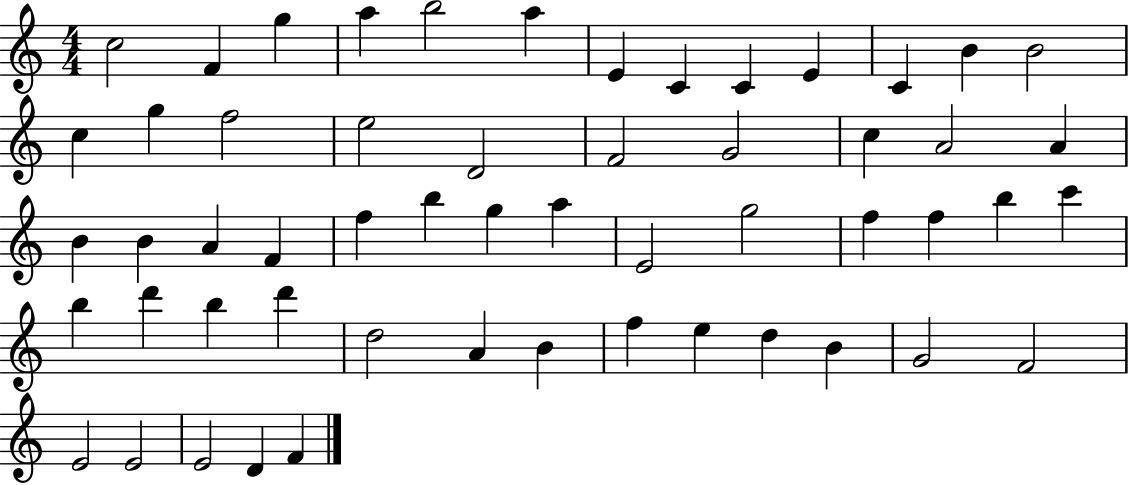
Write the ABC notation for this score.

X:1
T:
M:4/4
L:1/8
K:C
c4 F2 g2 | a2 b4 a2 | E2 C2 C2 E2 | C2 B2 B4 |
c2 g2 f4 | e4 D4 | F4 G4 | c2 A4 A2 |
B2 B2 A2 F2 | f2 b2 g2 a2 | E4 g4 | f2 f2 b2 c'2 |
b2 d'2 b2 d'2 | d4 A2 B2 | f2 e2 d2 B2 | G4 F4 |
E4 E4 | E4 D2 F2 |]